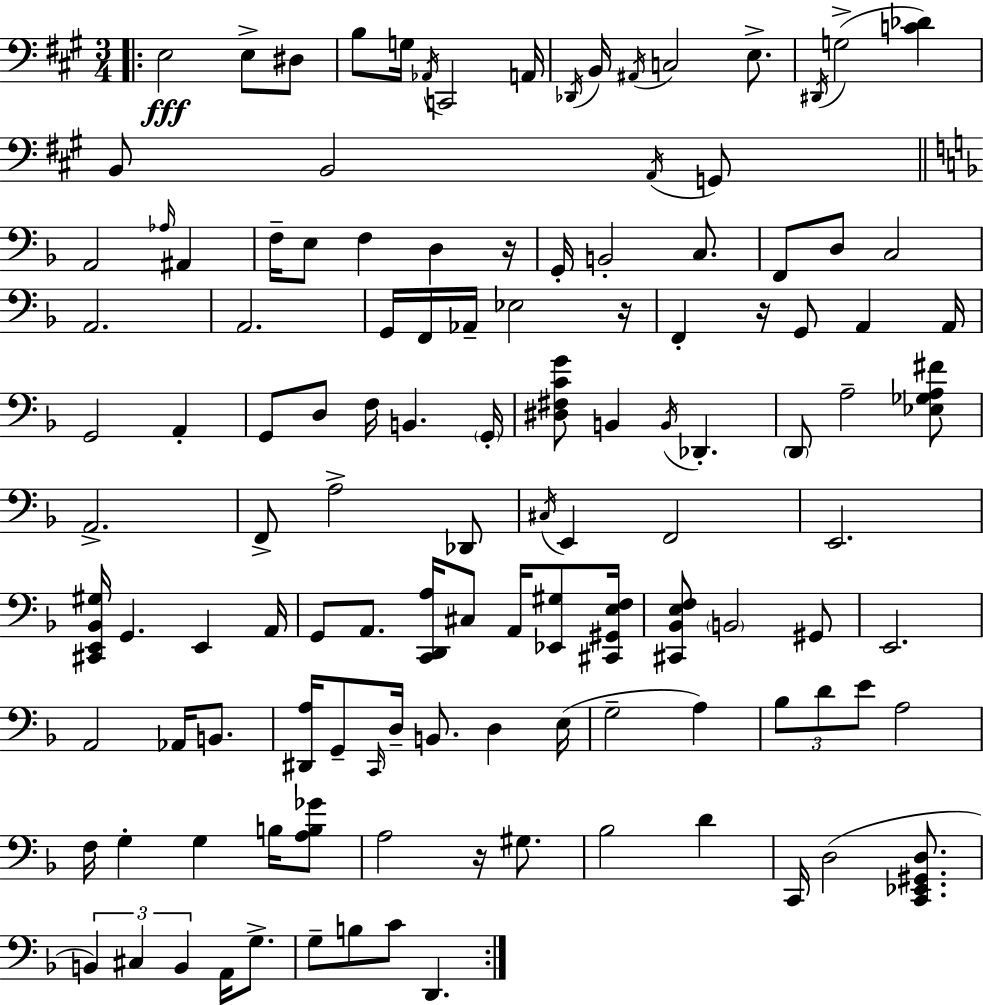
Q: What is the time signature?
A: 3/4